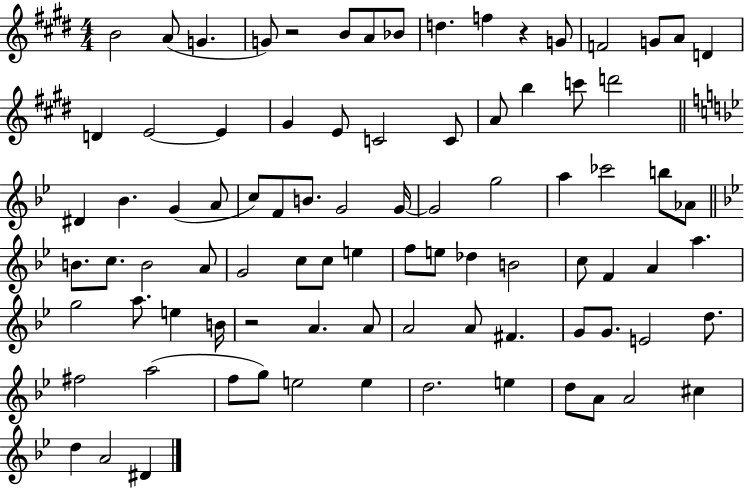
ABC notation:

X:1
T:
M:4/4
L:1/8
K:E
B4 (A =G3 | =G) z4 B A _B | =d3 =f2 z2 =G | =F4 =G A =D2 |
=D2 E4- E2 | G2 E =C4 =C | A b2 =c' =d'4 ||
K:Bb
^D2 B3 (G2 A | c) F =B3/2 G4 G/2- | G4 g4 | a2 _c'4 =b _A ||
K:Bb
=B3/2 c3/2 =B4 A | G4 c c =e2 | f =e _d2 =B4 | c F2 A2 a3 |
g4 a3/2 =e2 =B/2 | z4 A3 A | A4 A ^F3 | G G3/2 =E4 d3/2 |
^f4 (a4 | f g) =e4 =e2 | d6 =e2 | d A A4 ^c2 |
d2 A4 ^D2 |]